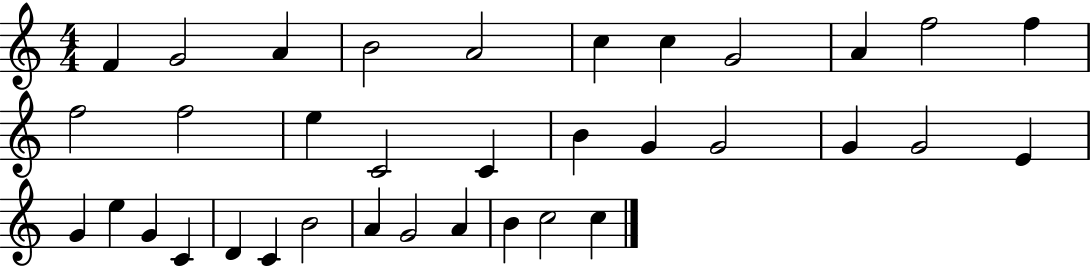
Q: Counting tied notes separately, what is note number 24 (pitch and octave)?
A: E5